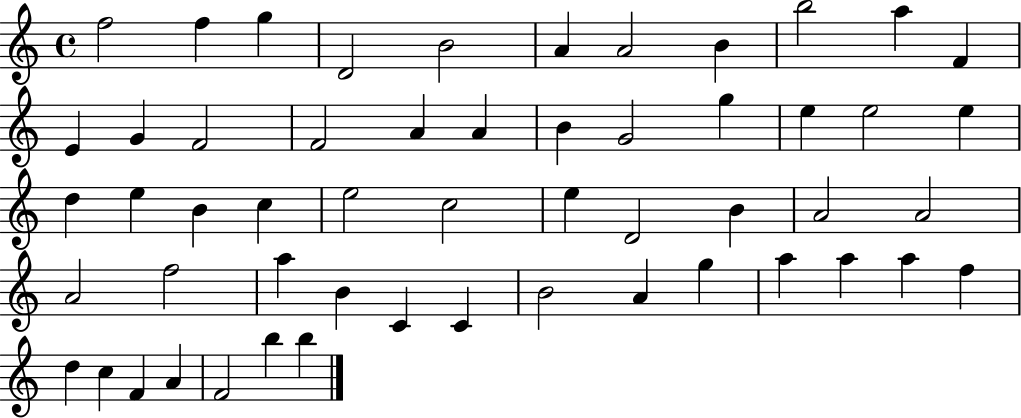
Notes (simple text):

F5/h F5/q G5/q D4/h B4/h A4/q A4/h B4/q B5/h A5/q F4/q E4/q G4/q F4/h F4/h A4/q A4/q B4/q G4/h G5/q E5/q E5/h E5/q D5/q E5/q B4/q C5/q E5/h C5/h E5/q D4/h B4/q A4/h A4/h A4/h F5/h A5/q B4/q C4/q C4/q B4/h A4/q G5/q A5/q A5/q A5/q F5/q D5/q C5/q F4/q A4/q F4/h B5/q B5/q